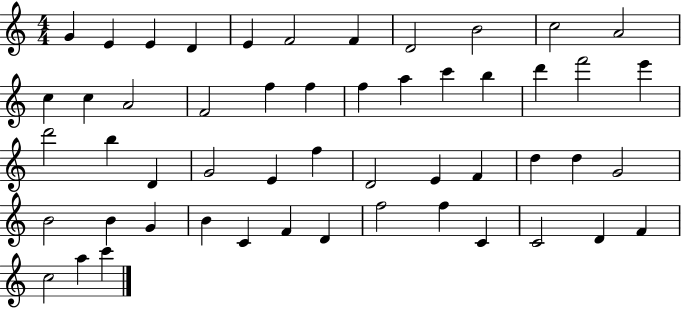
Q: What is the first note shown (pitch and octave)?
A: G4